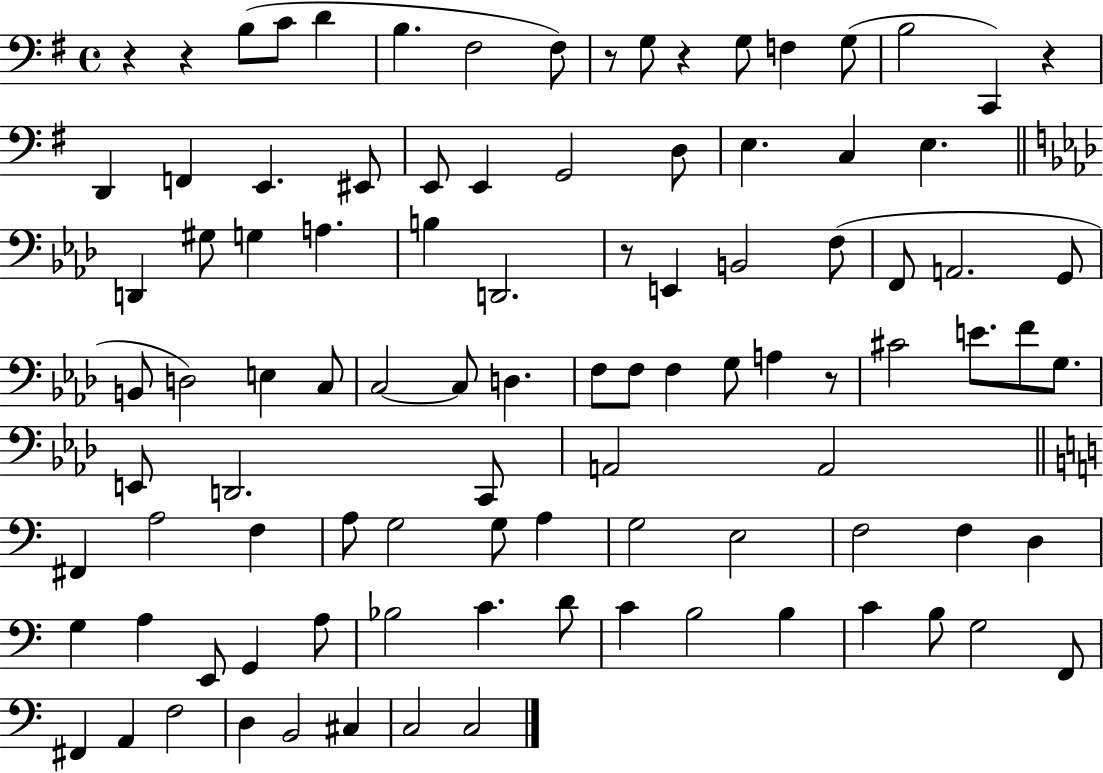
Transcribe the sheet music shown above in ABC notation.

X:1
T:
M:C
L:1/8
K:G clef=bass
z2 z2 (B, C D2 | B,3 F,4 F,) | z G, z2 G, =F,2 (G, | B,4 C,,2) z2 |
D,,2 =F,,2 E,,3 ^E,, | E,, E,,2 G,,4 D, | E,3 C,2 E,3 ||
K:Fm clef=bass
=D,,2 ^G, =G,2 =A,3 | =B,2 =D,,6 | z =E,,2 =B,,4 (F, | F,, =A,,6 G,, |
=B,, =D,4) =E,2 C, | C,4- C, =D,3 | F, F, F,2 G, =A,2 z | ^C4 =E3/2 F G,3/2 |
=E,, =D,,6 C,, | =A,,4 =A,,4 ||
K:Am clef=bass
^F,,2 A,4 =F,2 | A, G,4 G, A,2 | G,4 E,4 | F,4 F,2 D,2 |
G,2 A,2 E,, G,,2 A, | _B,4 C3 D | C2 B,4 B,2 | C2 B, G,4 F,, |
^F,,2 A,,2 =F,4 | D,2 B,,4 ^C,2 | C,4 C,4 |]